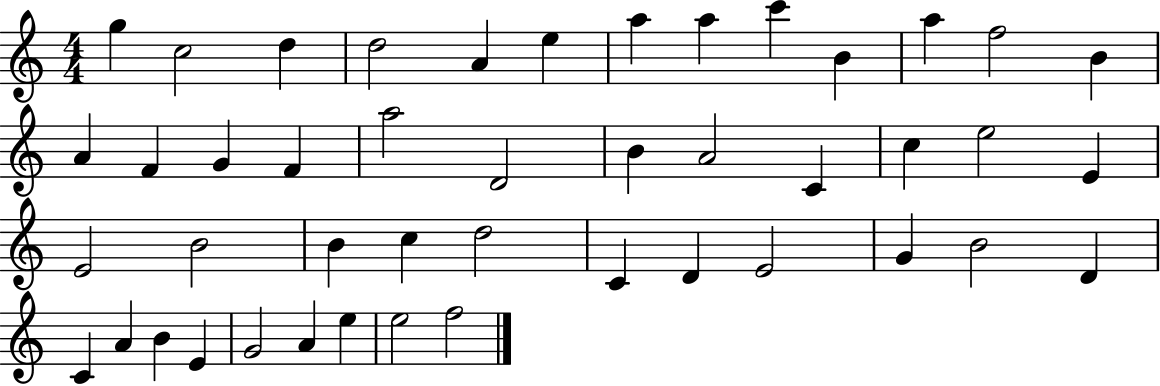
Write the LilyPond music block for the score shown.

{
  \clef treble
  \numericTimeSignature
  \time 4/4
  \key c \major
  g''4 c''2 d''4 | d''2 a'4 e''4 | a''4 a''4 c'''4 b'4 | a''4 f''2 b'4 | \break a'4 f'4 g'4 f'4 | a''2 d'2 | b'4 a'2 c'4 | c''4 e''2 e'4 | \break e'2 b'2 | b'4 c''4 d''2 | c'4 d'4 e'2 | g'4 b'2 d'4 | \break c'4 a'4 b'4 e'4 | g'2 a'4 e''4 | e''2 f''2 | \bar "|."
}